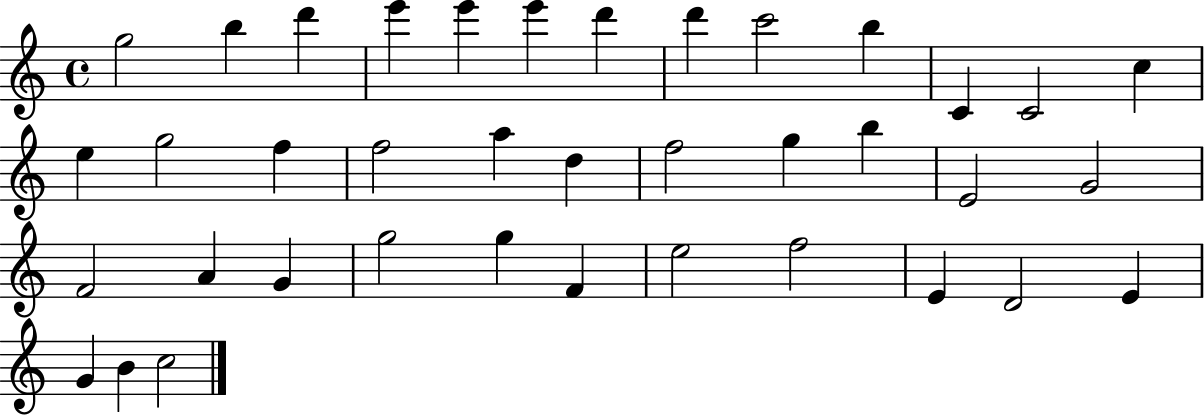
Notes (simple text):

G5/h B5/q D6/q E6/q E6/q E6/q D6/q D6/q C6/h B5/q C4/q C4/h C5/q E5/q G5/h F5/q F5/h A5/q D5/q F5/h G5/q B5/q E4/h G4/h F4/h A4/q G4/q G5/h G5/q F4/q E5/h F5/h E4/q D4/h E4/q G4/q B4/q C5/h